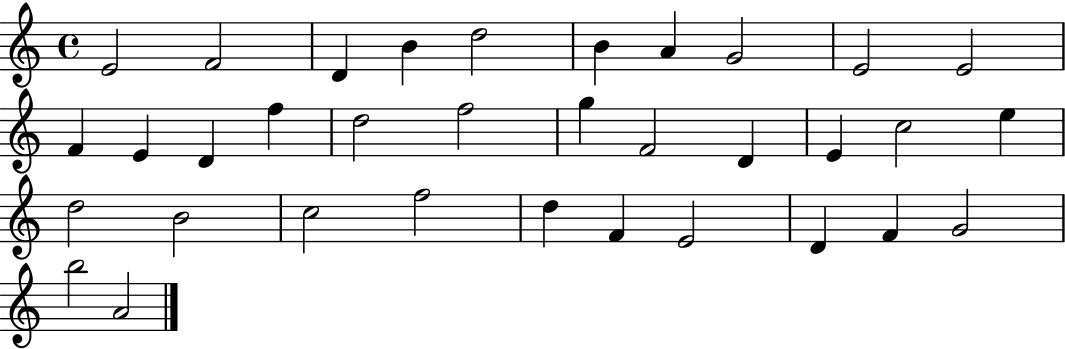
E4/h F4/h D4/q B4/q D5/h B4/q A4/q G4/h E4/h E4/h F4/q E4/q D4/q F5/q D5/h F5/h G5/q F4/h D4/q E4/q C5/h E5/q D5/h B4/h C5/h F5/h D5/q F4/q E4/h D4/q F4/q G4/h B5/h A4/h